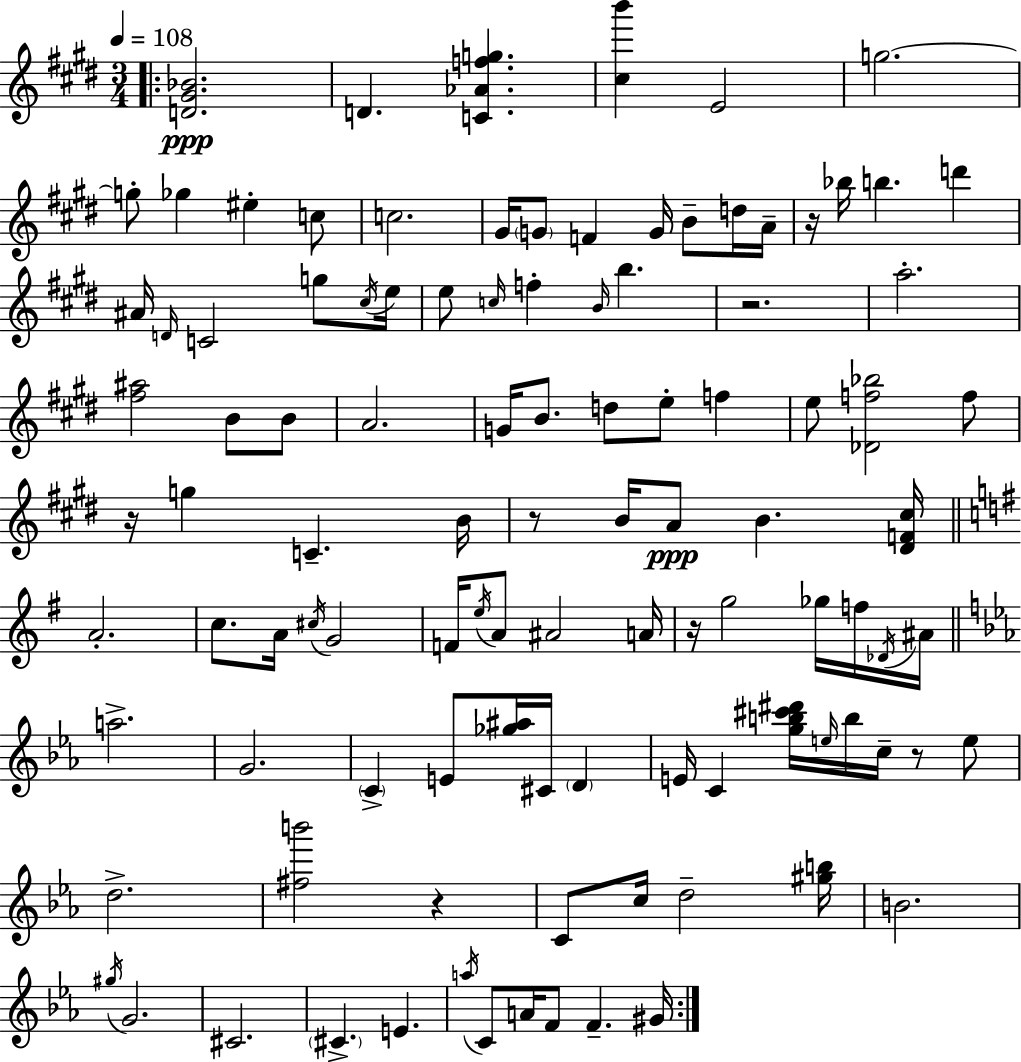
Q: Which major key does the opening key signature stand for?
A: E major